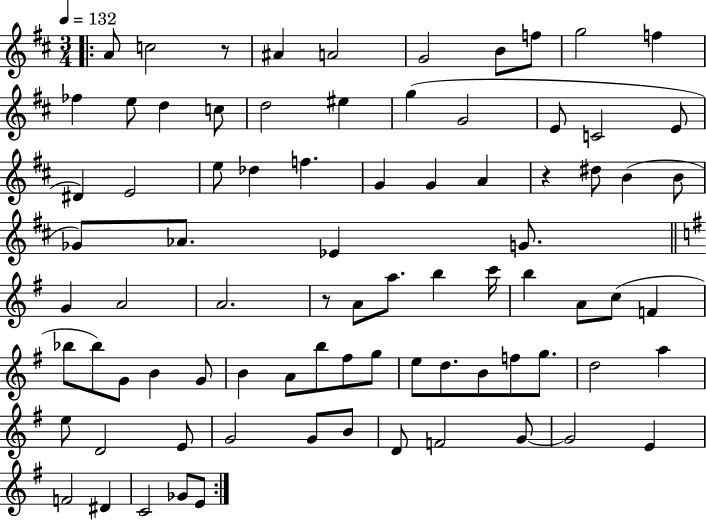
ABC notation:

X:1
T:
M:3/4
L:1/8
Q:1/4=132
K:D
|: A =c4 z | ^A2 =A4 | G4 B =f | g4 =f2 |
_f2 e d2 =c | d4 ^e2 | (g2 G4 | E =C4 E |
^D2) E4 | e _d2 =f3 | G2 G2 A2 | z2 ^d (B2 B |
_G) _A3/2 _E2 =G3/2 ||
K:Em
G2 A4 | A6 | z A a3/2 b2 c'/2 | b2 A (c =F2 |
_b _b) G =B2 G | B2 A b f g | e d3/2 B =f g3/2 | d4 a2 |
e D4 E | G4 G B | D =F4 G- | G4 E2 |
=F4 ^D2 | C4 _G E :|